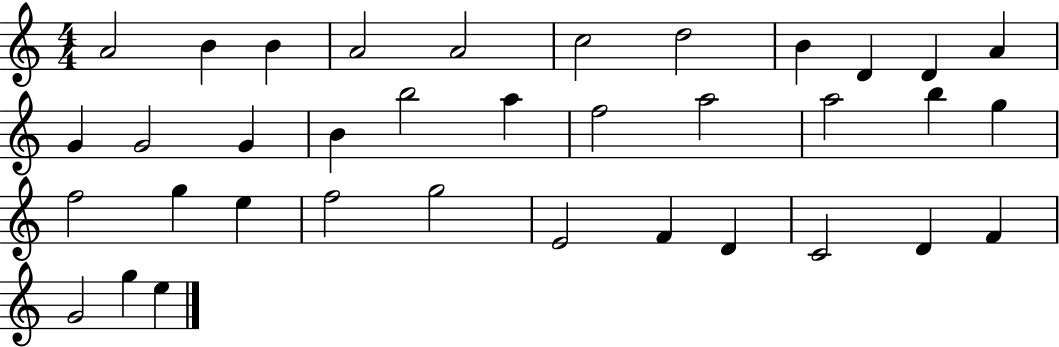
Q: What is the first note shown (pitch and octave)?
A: A4